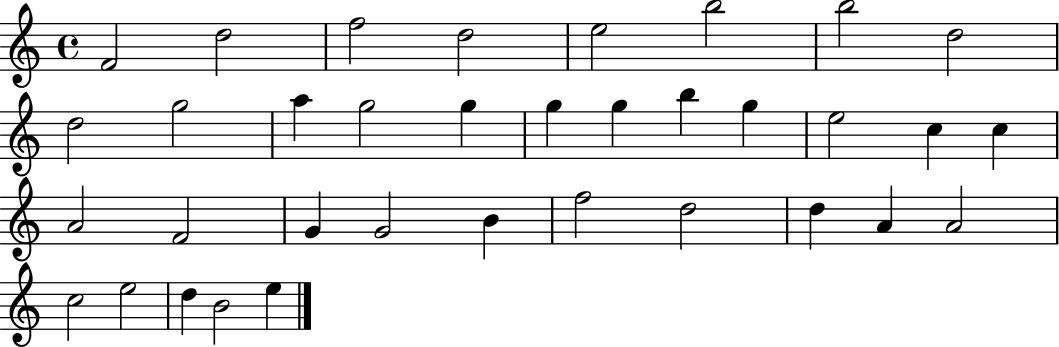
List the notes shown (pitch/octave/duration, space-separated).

F4/h D5/h F5/h D5/h E5/h B5/h B5/h D5/h D5/h G5/h A5/q G5/h G5/q G5/q G5/q B5/q G5/q E5/h C5/q C5/q A4/h F4/h G4/q G4/h B4/q F5/h D5/h D5/q A4/q A4/h C5/h E5/h D5/q B4/h E5/q